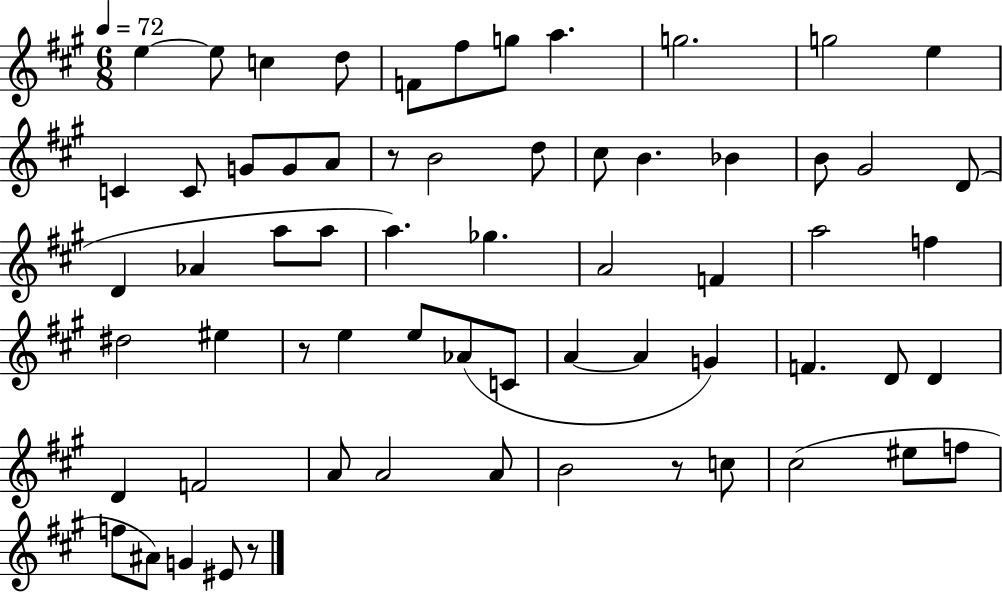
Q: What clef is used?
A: treble